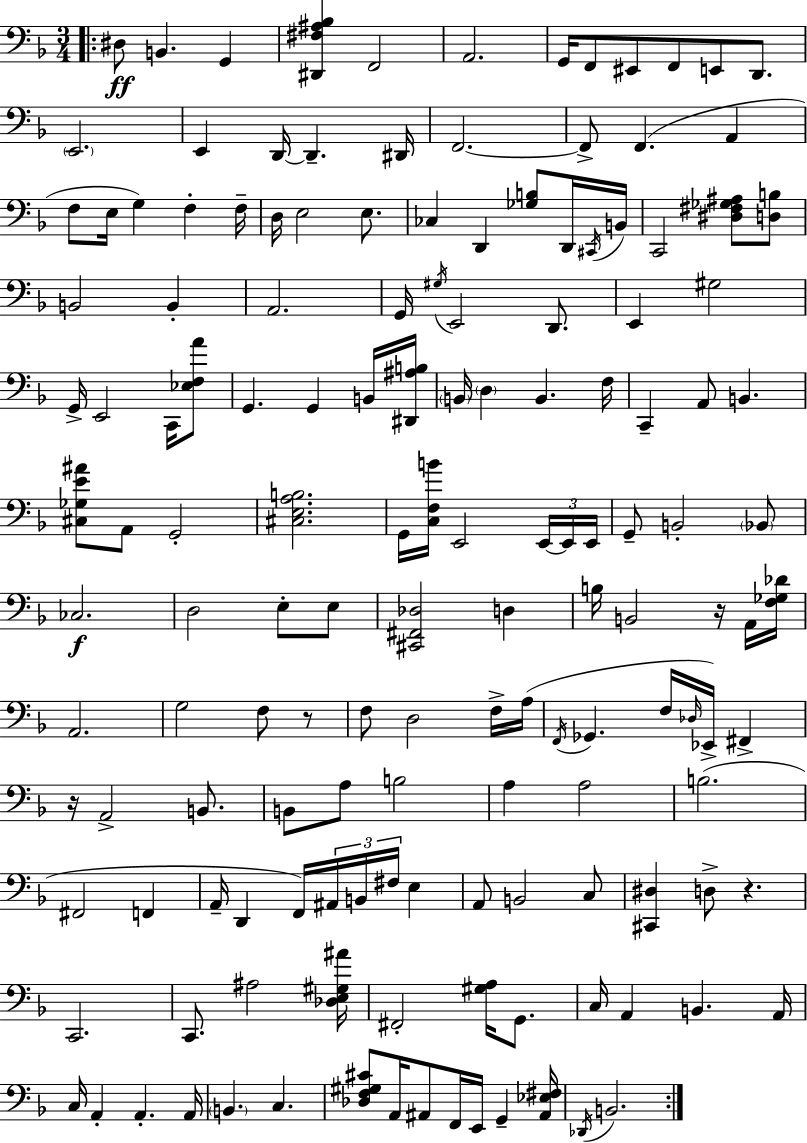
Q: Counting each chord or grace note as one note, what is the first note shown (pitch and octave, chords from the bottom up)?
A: D#3